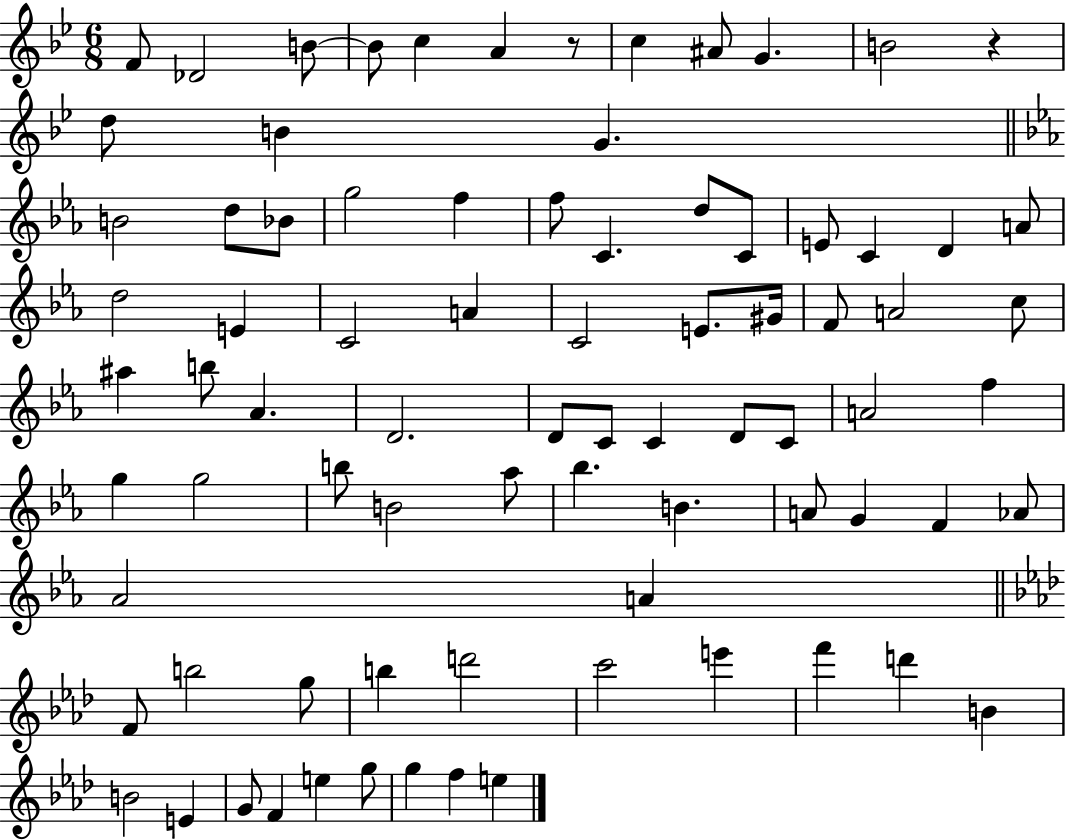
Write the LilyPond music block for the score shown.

{
  \clef treble
  \numericTimeSignature
  \time 6/8
  \key bes \major
  f'8 des'2 b'8~ | b'8 c''4 a'4 r8 | c''4 ais'8 g'4. | b'2 r4 | \break d''8 b'4 g'4. | \bar "||" \break \key ees \major b'2 d''8 bes'8 | g''2 f''4 | f''8 c'4. d''8 c'8 | e'8 c'4 d'4 a'8 | \break d''2 e'4 | c'2 a'4 | c'2 e'8. gis'16 | f'8 a'2 c''8 | \break ais''4 b''8 aes'4. | d'2. | d'8 c'8 c'4 d'8 c'8 | a'2 f''4 | \break g''4 g''2 | b''8 b'2 aes''8 | bes''4. b'4. | a'8 g'4 f'4 aes'8 | \break aes'2 a'4 | \bar "||" \break \key f \minor f'8 b''2 g''8 | b''4 d'''2 | c'''2 e'''4 | f'''4 d'''4 b'4 | \break b'2 e'4 | g'8 f'4 e''4 g''8 | g''4 f''4 e''4 | \bar "|."
}